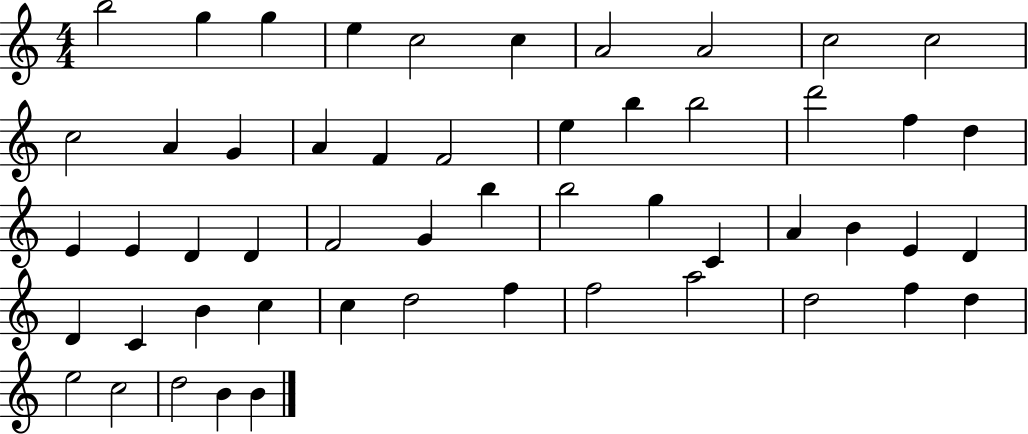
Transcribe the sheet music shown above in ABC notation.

X:1
T:
M:4/4
L:1/8
K:C
b4 g2 g2 | e2 c4 c2 | A4 A4 | c4 c4 |
c4 A2 G2 | A2 F2 F4 | e2 b2 b4 | d'4 f2 d2 |
E2 E2 D2 D2 | F4 G2 b2 | b4 g2 C2 | A2 B2 E2 D2 |
D2 C2 B2 c2 | c2 d4 f2 | f4 a4 | d4 f2 d2 |
e4 c4 | d4 B2 B2 |]